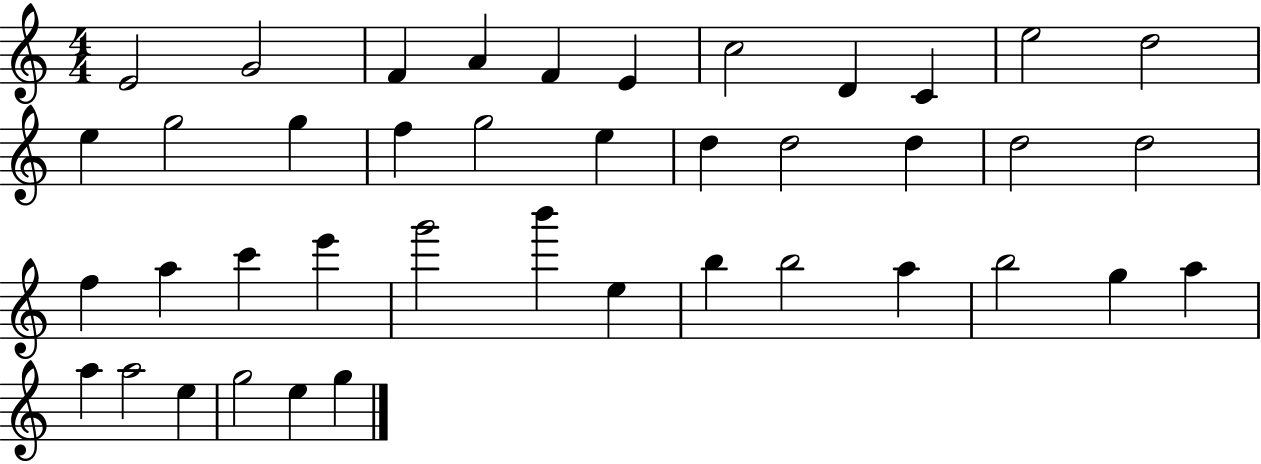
{
  \clef treble
  \numericTimeSignature
  \time 4/4
  \key c \major
  e'2 g'2 | f'4 a'4 f'4 e'4 | c''2 d'4 c'4 | e''2 d''2 | \break e''4 g''2 g''4 | f''4 g''2 e''4 | d''4 d''2 d''4 | d''2 d''2 | \break f''4 a''4 c'''4 e'''4 | g'''2 b'''4 e''4 | b''4 b''2 a''4 | b''2 g''4 a''4 | \break a''4 a''2 e''4 | g''2 e''4 g''4 | \bar "|."
}